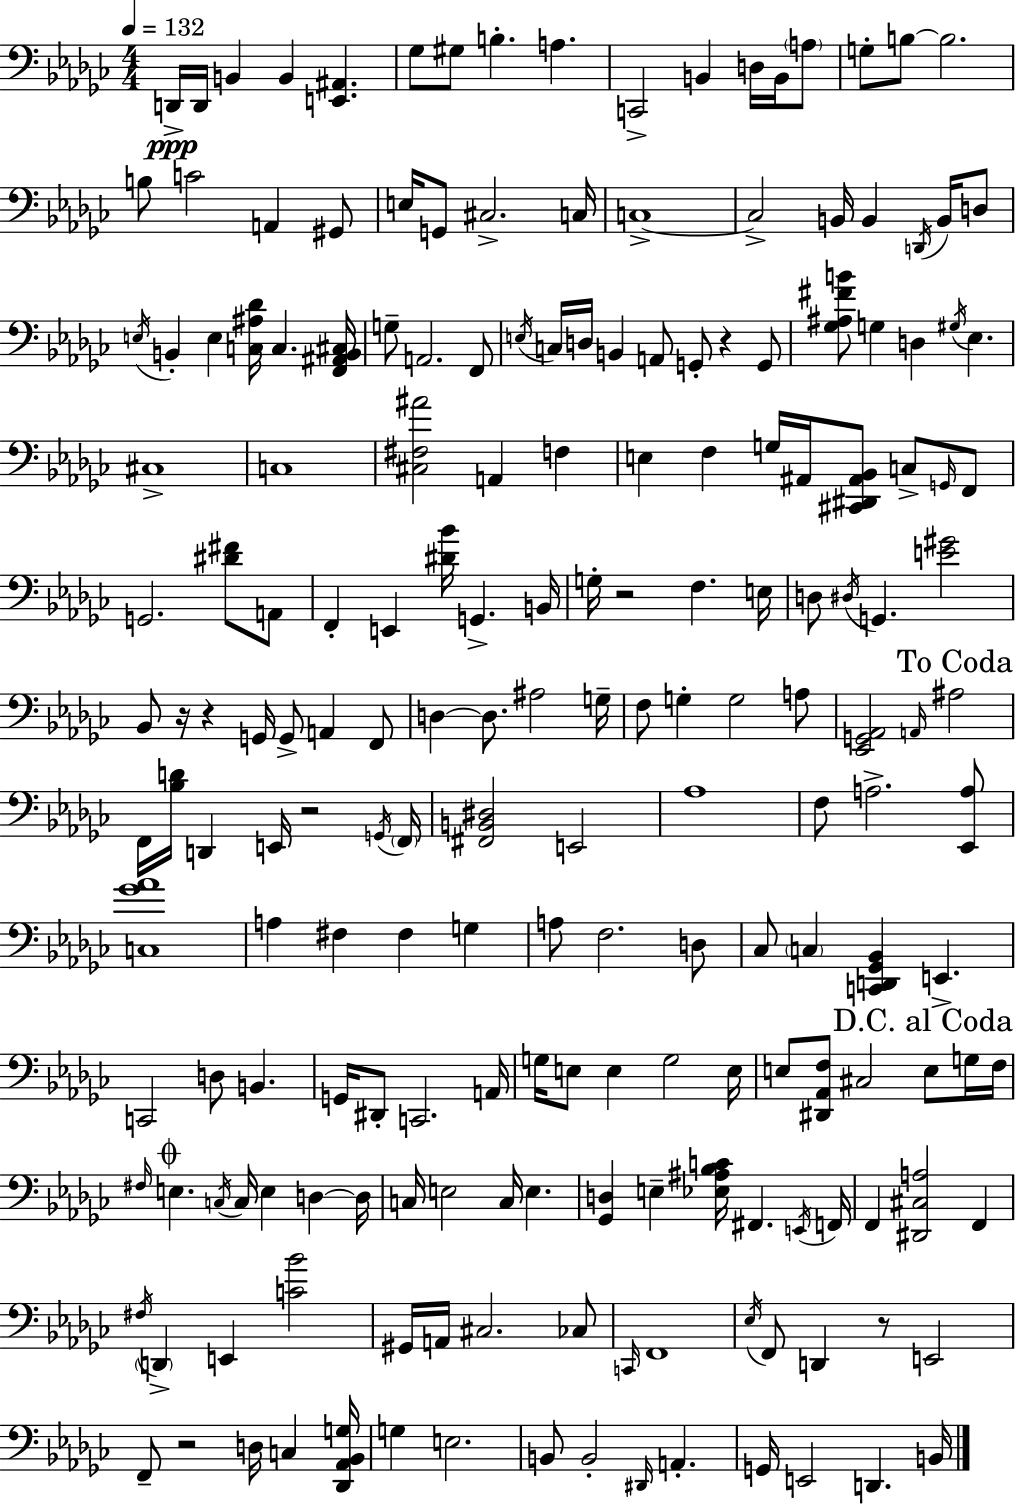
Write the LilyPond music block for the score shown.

{
  \clef bass
  \numericTimeSignature
  \time 4/4
  \key ees \minor
  \tempo 4 = 132
  d,16->\ppp d,16 b,4 b,4 <e, ais,>4. | ges8 gis8 b4.-. a4. | c,2-> b,4 d16 b,16 \parenthesize a8 | g8-. b8~ b2. | \break b8 c'2 a,4 gis,8 | e16 g,8 cis2.-> c16 | c1->~ | c2-> b,16 b,4 \acciaccatura { d,16 } b,16 d8 | \break \acciaccatura { e16 } b,4-. e4 <c ais des'>16 c4. <f, ais, b, cis>16 | g8-- a,2. f,8 | \acciaccatura { e16 } c16 d16 b,4 a,8 g,8-. r4 g,8 | <ges ais fis' b'>8 g4 d4 \acciaccatura { gis16 } ees4. | \break cis1-> | c1 | <cis fis ais'>2 a,4 f4 | e4 f4 g16 ais,16 <cis, dis, ais, bes,>8 c8-> \grace { g,16 } f,8 | \break g,2. <dis' fis'>8 a,8 | f,4-. e,4 <dis' bes'>16 g,4.-> b,16 | g16-. r2 f4. e16 | d8 \acciaccatura { dis16 } g,4. <e' gis'>2 | \break bes,8 r16 r4 g,16 g,8-> a,4 f,8 | d4~ d8. ais2 g16-- | f8 g4-. g2 a8 | <ees, g, aes,>2 \grace { a,16 } ais2 | \break \once \override Score.RehearsalMark.break-visibility = #begin-of-line-invisible \once \override Score.RehearsalMark.self-alignment-X = #RIGHT \mark "To Coda" f,16 <bes d'>16 d,4 e,16 r2 \acciaccatura { g,16 } \parenthesize f,16 | <fis, b, dis>2 e,2 | aes1 | f8 a2.-> <ees, a>8 | \break <c ges' aes'>1 | a4 fis4 fis4 g4 | a8 f2. d8 | ces8 \parenthesize c4 <c, d, ges, bes,>4 e,4.-> | \break c,2 d8 b,4. | g,16 dis,8-. c,2. a,16 | g16 e8 e4 g2 e16 | e8 <dis, aes, f>8 cis2 e8 g16 f16 | \break \once \override Score.RehearsalMark.break-visibility = #begin-of-line-invisible \once \override Score.RehearsalMark.self-alignment-X = #RIGHT \mark "D.C. al Coda" \grace { fis16 } <>^\markup { \musicglyph "scripts.coda" } e4. \acciaccatura { c16 } c16 e4 d4~ d16 | c16 e2 c16 e4. | <ges, d>4 e4-- <ees ais bes c'>16 fis,4. \acciaccatura { e,16 } f,16 | f,4 <dis, cis a>2 f,4 | \break \acciaccatura { fis16 } \parenthesize d,4-> e,4 <c' bes'>2 | gis,16 a,16 cis2. ces8 | \grace { c,16 } f,1 | \acciaccatura { ees16 } f,8 d,4 r8 e,2 | \break f,8-- r2 d16 c4 <des, aes, bes, g>16 | g4 e2. | b,8 b,2-. \grace { dis,16 } a,4.-. | g,16 e,2 d,4. b,16 | \break \bar "|."
}